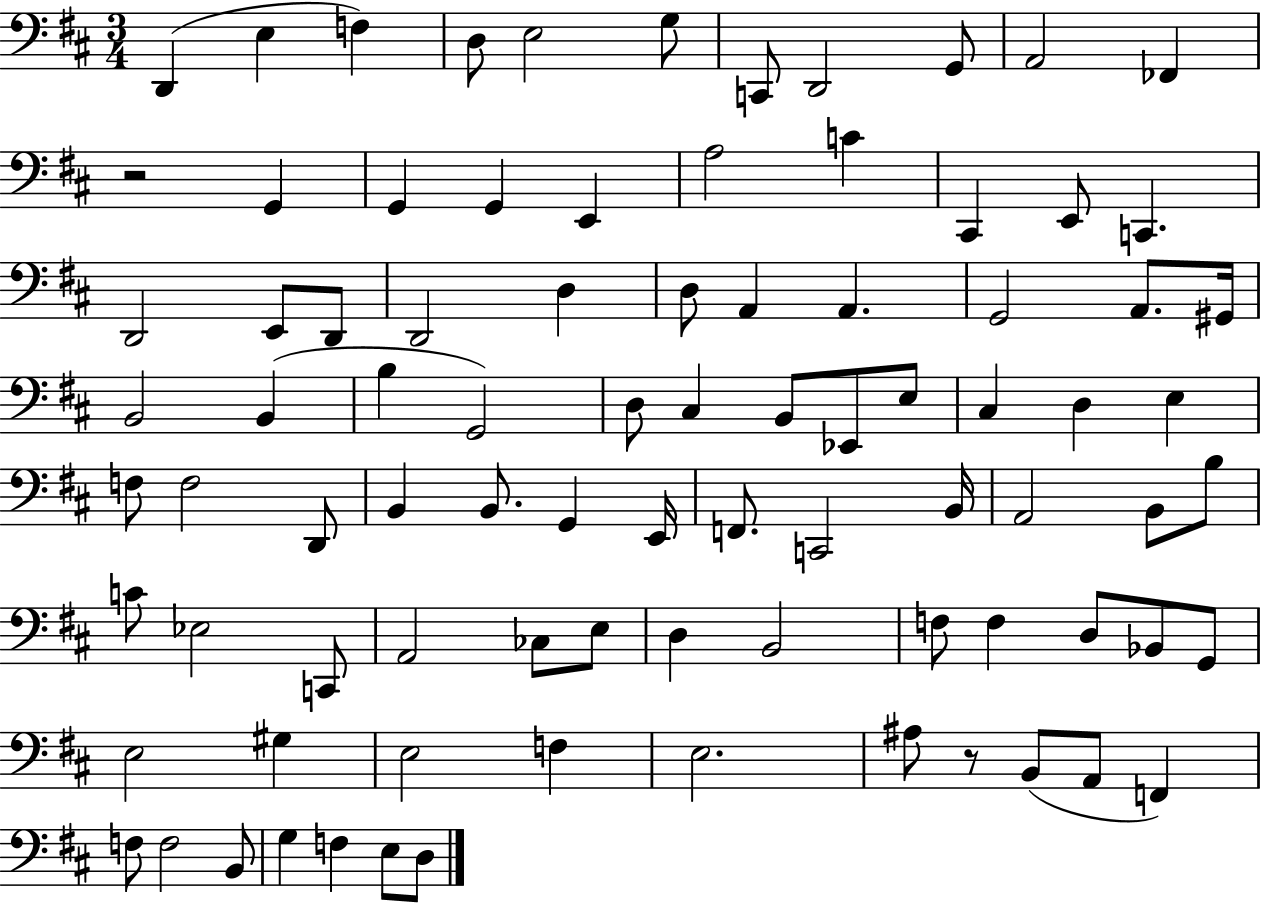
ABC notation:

X:1
T:
M:3/4
L:1/8
K:D clef=bass
(D,,2 E,2 =F,2) | D, E,4 G, | =C,, D,,4 G,, | A,,4 _F,,2 |
z4 G,,2 | G,,2 G,,2 E,,2 | A,4 =C2 | C,,2 E,, =C,,3 |
D,,4 E,, D,, | D,,4 D,2 | D, A,,2 A,,3 | G,,4 A,,3/2 ^G,,/2 |
B,,4 (B,,2 | B,2 G,,4) | D, C,2 B,, _E,, =E, | C,2 D,2 E,2 |
=F, =F,4 D,, | B,,2 B,,3/2 G,,2 E,,/2 | =F,,3/2 =C,,4 B,,/2 | A,,4 B,, B, |
=C _E,4 =C,, | A,,4 _C, E, | D,2 B,,4 | =F, =F,2 D, _B,, G,, |
E,4 ^G,2 | E,4 =F,2 | E,6 | ^A, z (B,, =A,, =F,,2) |
=F, =F,4 B,, | G,2 =F,2 E, D, |]